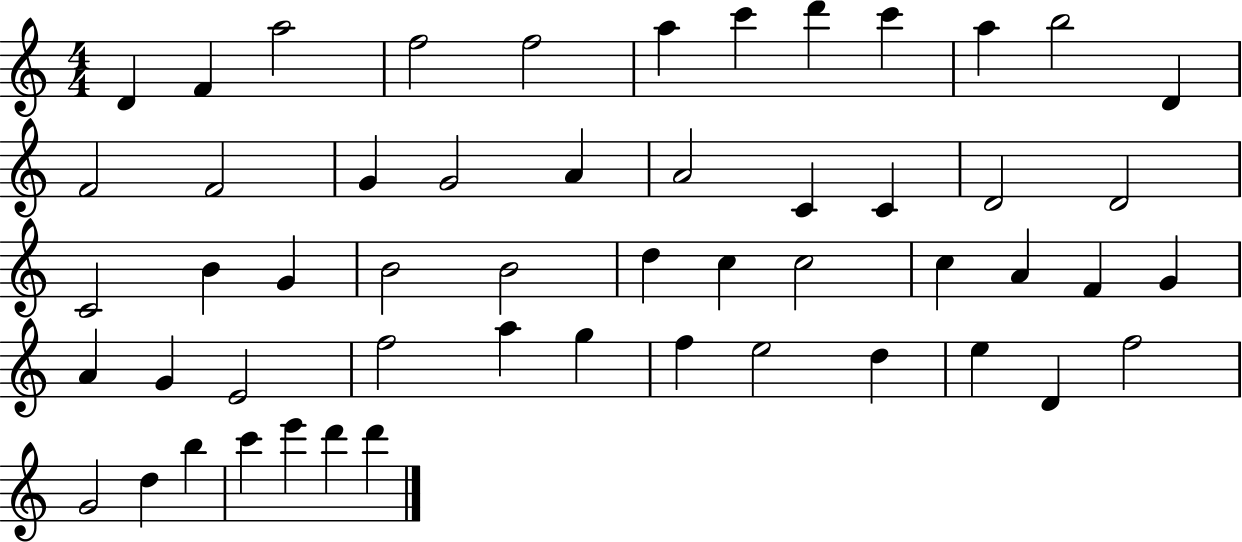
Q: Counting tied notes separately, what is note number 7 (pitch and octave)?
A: C6